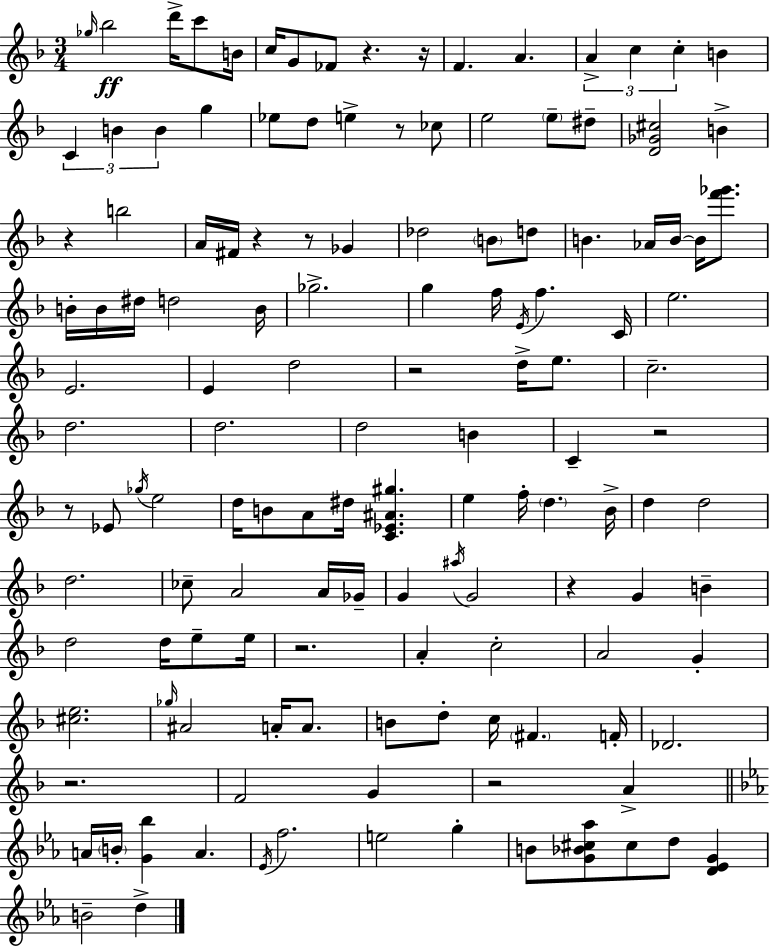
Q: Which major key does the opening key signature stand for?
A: F major